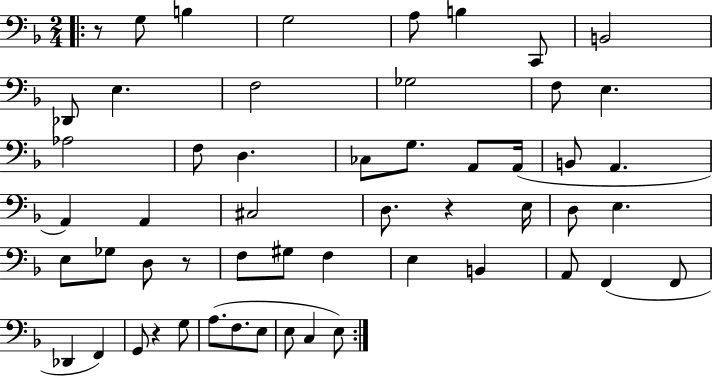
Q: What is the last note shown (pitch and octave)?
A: E3